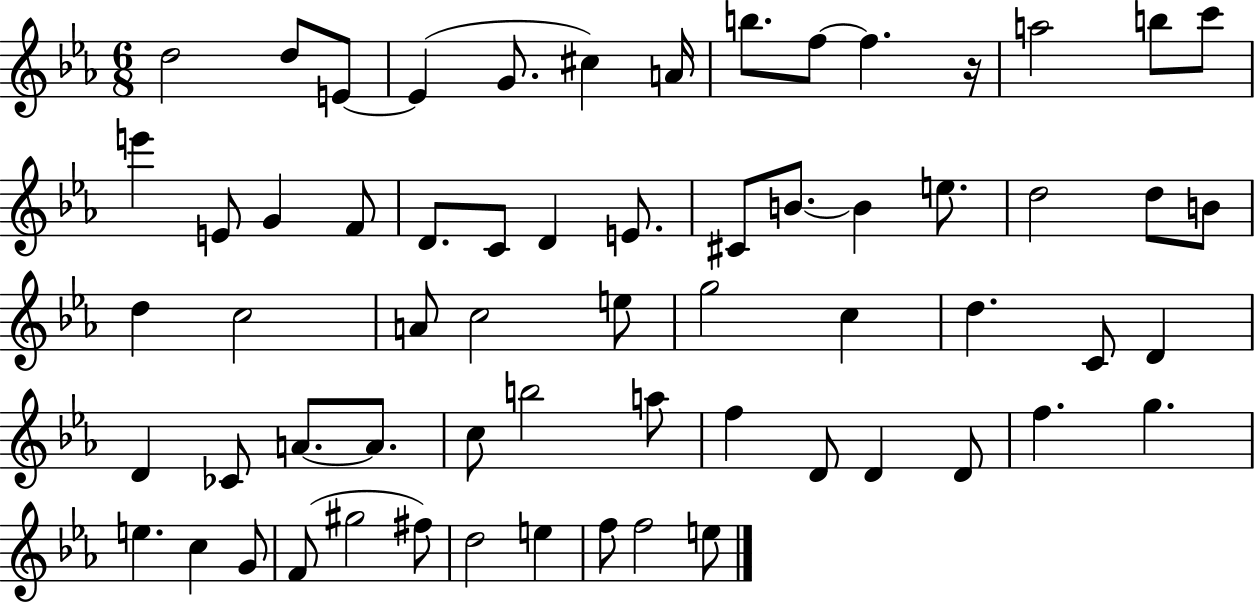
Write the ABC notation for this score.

X:1
T:
M:6/8
L:1/8
K:Eb
d4 d =E- | (=E2 G3/2 ^c2) =A/2 | =b3/2 f- f3 z/2 | =a4 =b c' |
=e'2 =E G2 F | D3/2 C D2 =E3/2 | ^C =B3/2- =B2 =e3/2 | d4 d =B |
d2 c4 | =A c4 =e | g4 c2 | d3 C D2 |
D2 _C =A3/2- =A3/2 | c =b4 =a | f2 D D2 D | f3 g3 |
=e3 c2 G | (F ^g4 ^f) | d4 =e2 | f f4 =e |]